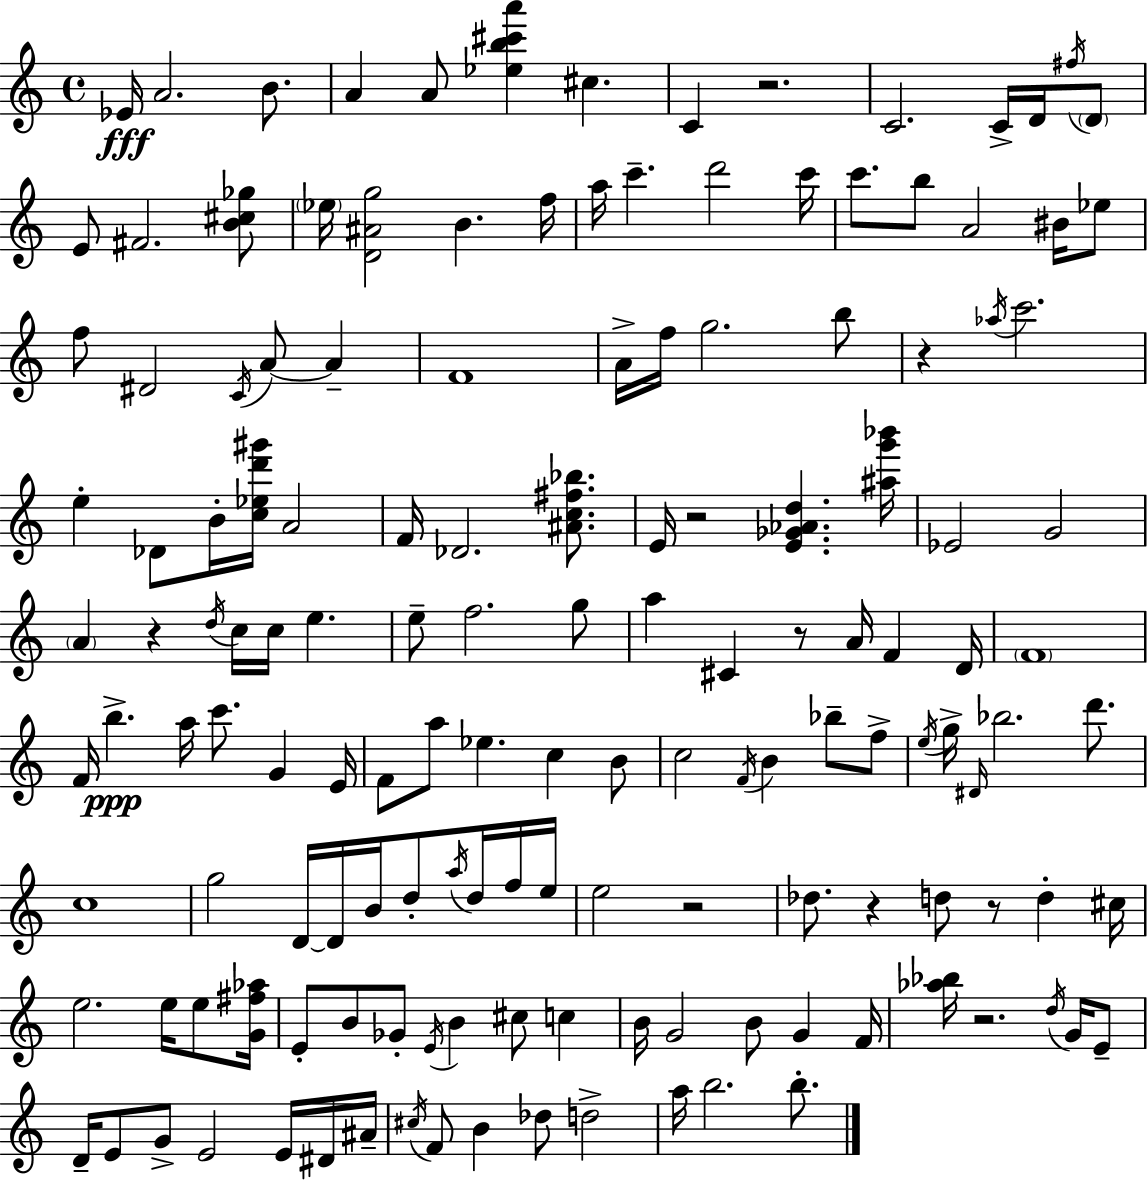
{
  \clef treble
  \time 4/4
  \defaultTimeSignature
  \key a \minor
  ees'16\fff a'2. b'8. | a'4 a'8 <ees'' b'' cis''' a'''>4 cis''4. | c'4 r2. | c'2. c'16-> d'16 \acciaccatura { fis''16 } \parenthesize d'8 | \break e'8 fis'2. <b' cis'' ges''>8 | \parenthesize ees''16 <d' ais' g''>2 b'4. f''16 | a''16 c'''4.-- d'''2 c'''16 | c'''8. b''8 a'2 bis'16 ees''8 | \break f''8 dis'2 \acciaccatura { c'16 } a'8~ a'4-- | f'1 | a'16-> f''16 g''2. b''8 | r4 \acciaccatura { aes''16 } c'''2. | \break e''4-. des'8 b'16-. <c'' ees'' d''' gis'''>16 a'2 | f'16 des'2. <ais' c'' fis'' bes''>8. | e'16 r2 <e' ges' aes' d''>4. <ais'' g''' bes'''>16 | ees'2 g'2 | \break \parenthesize a'4 r4 \acciaccatura { d''16 } c''16 c''16 e''4. | e''8-- f''2. g''8 | a''4 cis'4 r8 a'16 f'4 d'16 | \parenthesize f'1 | \break f'16 b''4.->\ppp a''16 c'''8. g'4 e'16 | f'8 a''8 ees''4. c''4 b'8 | c''2 \acciaccatura { f'16 } b'4 bes''8-- f''8-> | \acciaccatura { e''16 } g''16-> \grace { dis'16 } bes''2. d'''8. | \break c''1 | g''2 d'16~ d'16 b'16 d''8-. \acciaccatura { a''16 } d''16 f''16 e''16 | e''2 r2 | des''8. r4 d''8 r8 d''4-. cis''16 | \break e''2. e''16 e''8 <g' fis'' aes''>16 | e'8-. b'8 ges'8-. \acciaccatura { e'16 } b'4 cis''8 c''4 | b'16 g'2 b'8 g'4 f'16 | <aes'' bes''>16 r2. \acciaccatura { d''16 } g'16 e'8-- | \break d'16-- e'8 g'8-> e'2 e'16 dis'16 ais'16-- | \acciaccatura { cis''16 } f'8 b'4 des''8 d''2-> | a''16 b''2. b''8.-. | \bar "|."
}